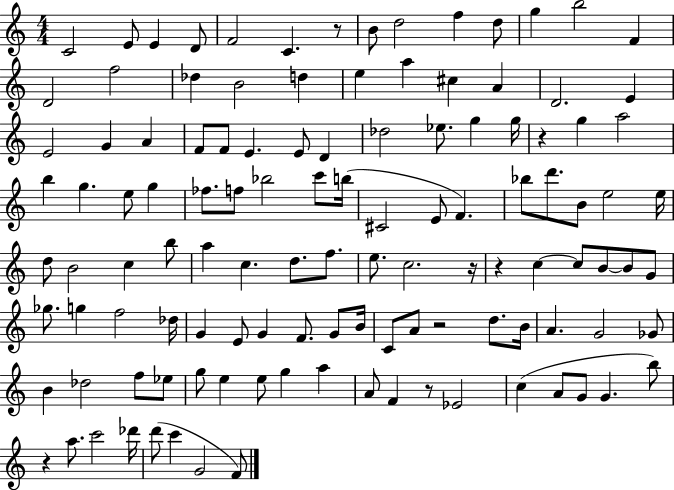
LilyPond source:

{
  \clef treble
  \numericTimeSignature
  \time 4/4
  \key c \major
  c'2 e'8 e'4 d'8 | f'2 c'4. r8 | b'8 d''2 f''4 d''8 | g''4 b''2 f'4 | \break d'2 f''2 | des''4 b'2 d''4 | e''4 a''4 cis''4 a'4 | d'2. e'4 | \break e'2 g'4 a'4 | f'8 f'8 e'4. e'8 d'4 | des''2 ees''8. g''4 g''16 | r4 g''4 a''2 | \break b''4 g''4. e''8 g''4 | fes''8. f''8 bes''2 c'''8 b''16( | cis'2 e'8 f'4.) | bes''8 d'''8. b'8 e''2 e''16 | \break d''8 b'2 c''4 b''8 | a''4 c''4. d''8. f''8. | e''8. c''2. r16 | r4 c''4~ c''8 b'8~ b'8 g'8 | \break ges''8. g''4 f''2 des''16 | g'4 e'8 g'4 f'8. g'8 b'16 | c'8 a'8 r2 d''8. b'16 | a'4. g'2 ges'8 | \break b'4 des''2 f''8 ees''8 | g''8 e''4 e''8 g''4 a''4 | a'8 f'4 r8 ees'2 | c''4( a'8 g'8 g'4. b''8) | \break r4 a''8. c'''2 des'''16 | d'''8( c'''4 g'2 f'8) | \bar "|."
}